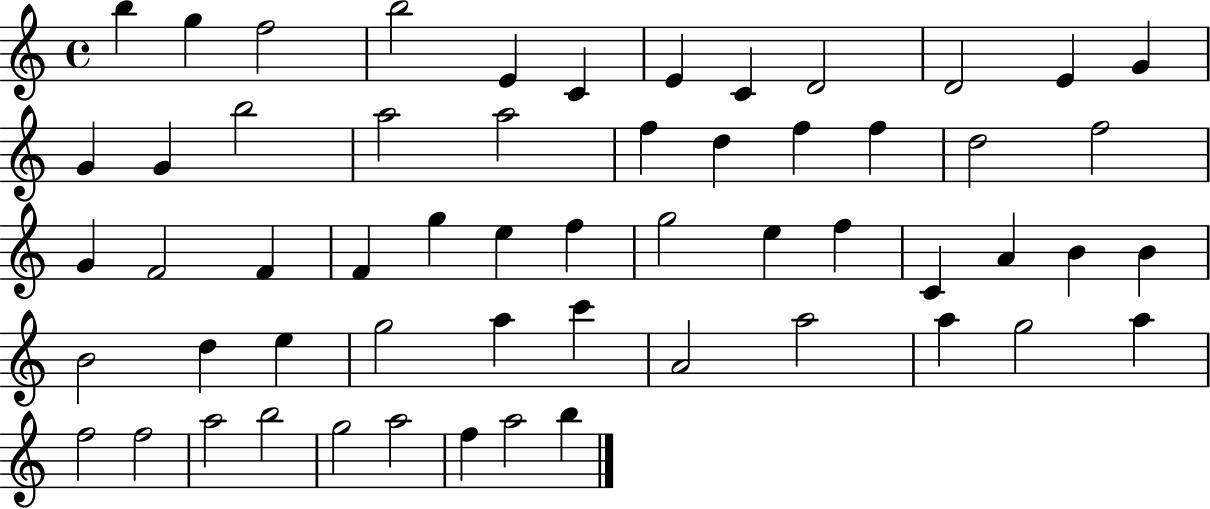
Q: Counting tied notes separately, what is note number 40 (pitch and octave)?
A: E5